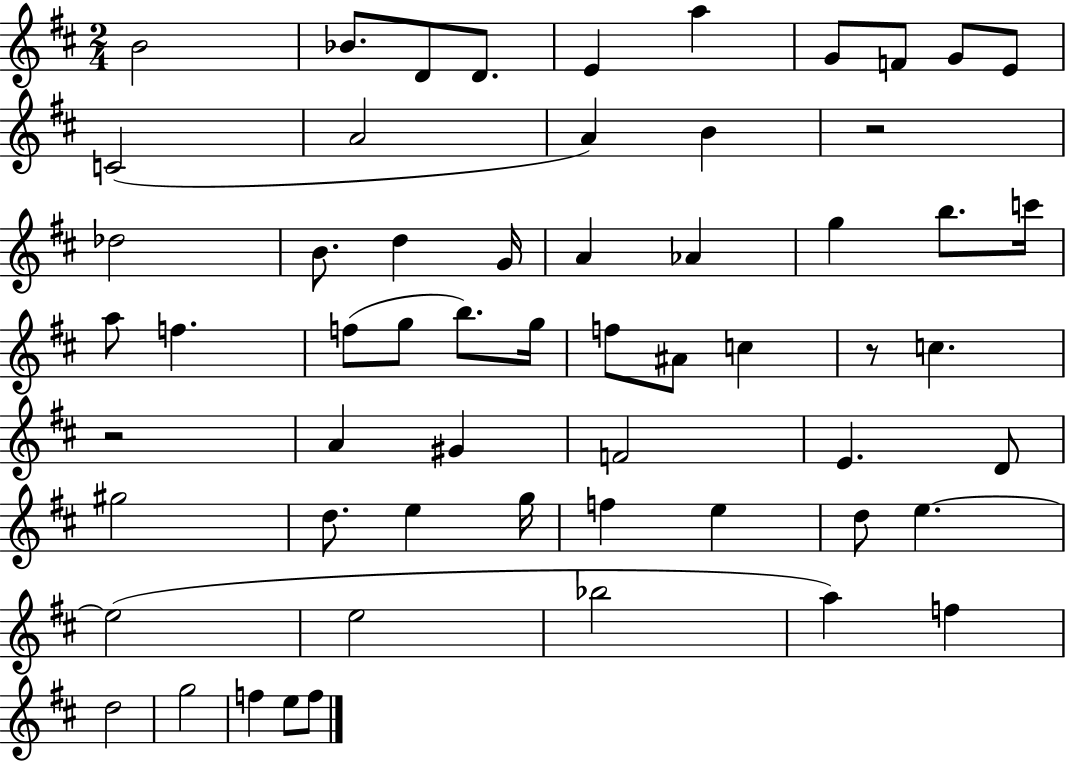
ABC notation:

X:1
T:
M:2/4
L:1/8
K:D
B4 | _B3/2 D D3/2 | E2 a2 | G =F G E |
(=C4 | A4 | A2) B2 | z4 |
_d4 | B3/2 d2 G/2 | A2 _A2 | g2 b3/2 =c'/2 |
a =f3 | (=f g b3/2) g/2 | =f ^A =c2 | z =c3 |
z4 | A2 ^G2 | =F4 | E3 D |
^g4 | d3/2 e2 g/2 | =f2 e2 | d e3- |
(e4 | e4 | _b4 | a2) =f2 |
d4 | g4 | =f2 e =f |]